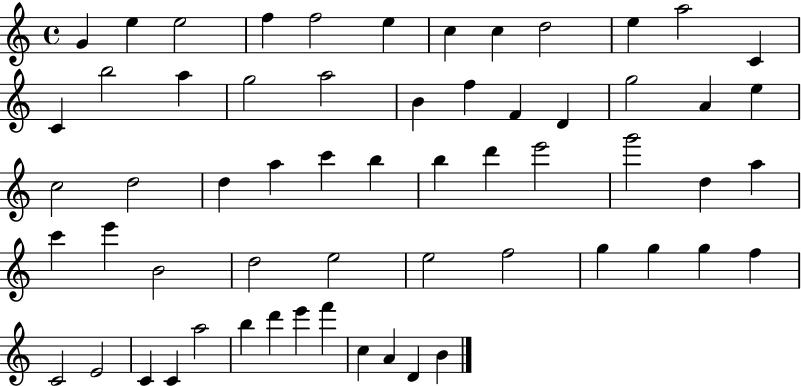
{
  \clef treble
  \time 4/4
  \defaultTimeSignature
  \key c \major
  g'4 e''4 e''2 | f''4 f''2 e''4 | c''4 c''4 d''2 | e''4 a''2 c'4 | \break c'4 b''2 a''4 | g''2 a''2 | b'4 f''4 f'4 d'4 | g''2 a'4 e''4 | \break c''2 d''2 | d''4 a''4 c'''4 b''4 | b''4 d'''4 e'''2 | g'''2 d''4 a''4 | \break c'''4 e'''4 b'2 | d''2 e''2 | e''2 f''2 | g''4 g''4 g''4 f''4 | \break c'2 e'2 | c'4 c'4 a''2 | b''4 d'''4 e'''4 f'''4 | c''4 a'4 d'4 b'4 | \break \bar "|."
}